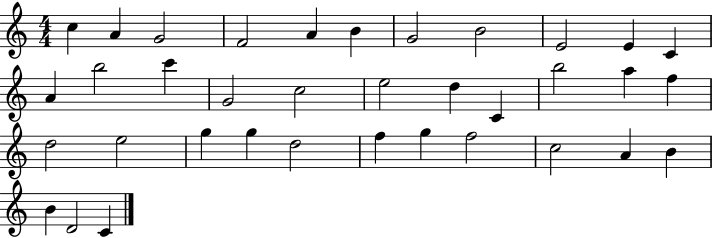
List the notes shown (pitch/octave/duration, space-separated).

C5/q A4/q G4/h F4/h A4/q B4/q G4/h B4/h E4/h E4/q C4/q A4/q B5/h C6/q G4/h C5/h E5/h D5/q C4/q B5/h A5/q F5/q D5/h E5/h G5/q G5/q D5/h F5/q G5/q F5/h C5/h A4/q B4/q B4/q D4/h C4/q